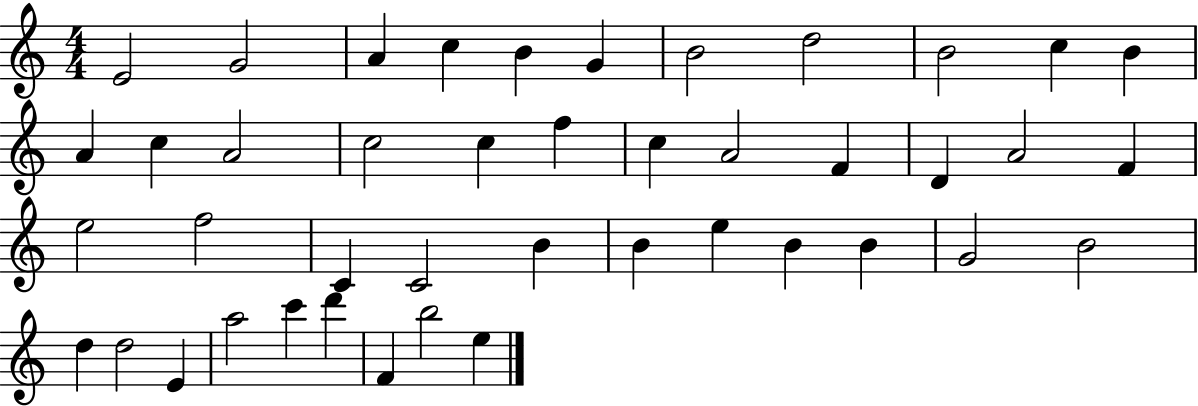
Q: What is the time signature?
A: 4/4